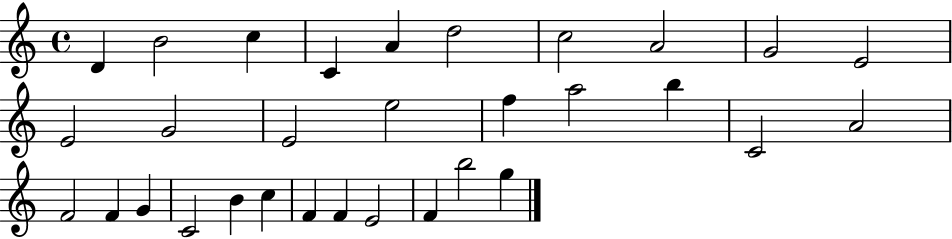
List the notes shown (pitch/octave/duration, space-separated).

D4/q B4/h C5/q C4/q A4/q D5/h C5/h A4/h G4/h E4/h E4/h G4/h E4/h E5/h F5/q A5/h B5/q C4/h A4/h F4/h F4/q G4/q C4/h B4/q C5/q F4/q F4/q E4/h F4/q B5/h G5/q